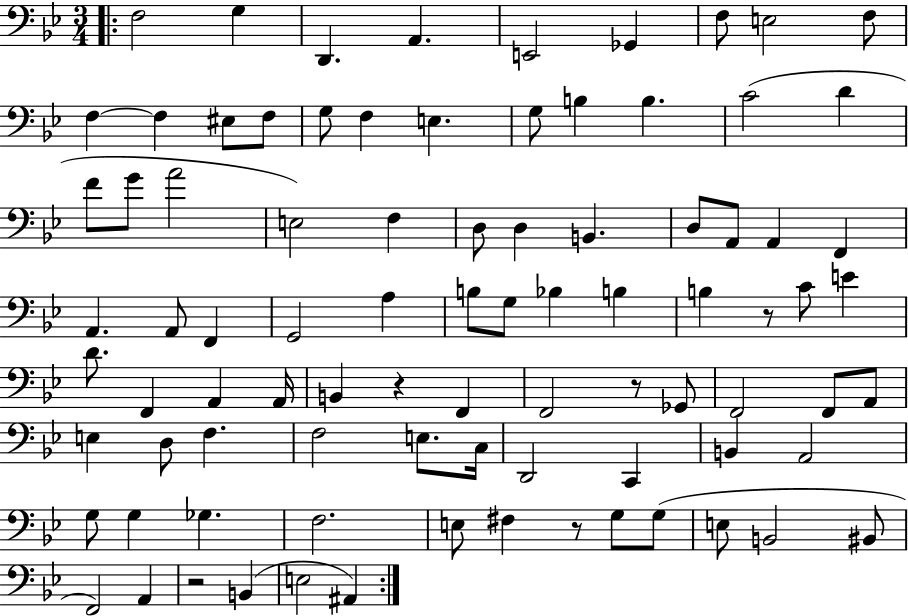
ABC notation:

X:1
T:
M:3/4
L:1/8
K:Bb clef=bass
|: F,4 G,2 | D,,3 A,,3 | =E,,4 _G,,2 | F, =E,4 F, |
F,2- F,2 ^E, F, | G, F,2 =E,3 | G, =B,2 =B,3 | (C4 D2 |
F G A4 | =E,4) F,2 | D, D,2 =B,,3 | D, A,, A,,2 F,,2 |
A,,3 A,, F,,2 | G,,4 A,2 | =B, G, _B,2 =B,2 | =B,2 z C =E2 |
D3/2 F,,2 A,,2 A,,/2 | =B,,2 z2 F,,2 | F,,4 z _G,, | F,,4 F,, A,, |
=E,2 D, F,3 | F,4 =E,3/2 C,/2 | D,,4 C,,2 | =B,,2 A,,4 |
G, G,2 _G,3 | F,6 | =E, ^F,2 z G, (G, | =E, =B,,4 ^B,, |
F,,4) A,,2 | z4 (=B,,2 | =E,4 ^A,,2) :|